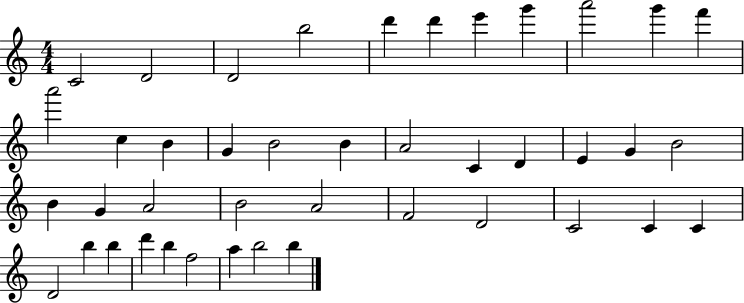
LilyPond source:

{
  \clef treble
  \numericTimeSignature
  \time 4/4
  \key c \major
  c'2 d'2 | d'2 b''2 | d'''4 d'''4 e'''4 g'''4 | a'''2 g'''4 f'''4 | \break a'''2 c''4 b'4 | g'4 b'2 b'4 | a'2 c'4 d'4 | e'4 g'4 b'2 | \break b'4 g'4 a'2 | b'2 a'2 | f'2 d'2 | c'2 c'4 c'4 | \break d'2 b''4 b''4 | d'''4 b''4 f''2 | a''4 b''2 b''4 | \bar "|."
}